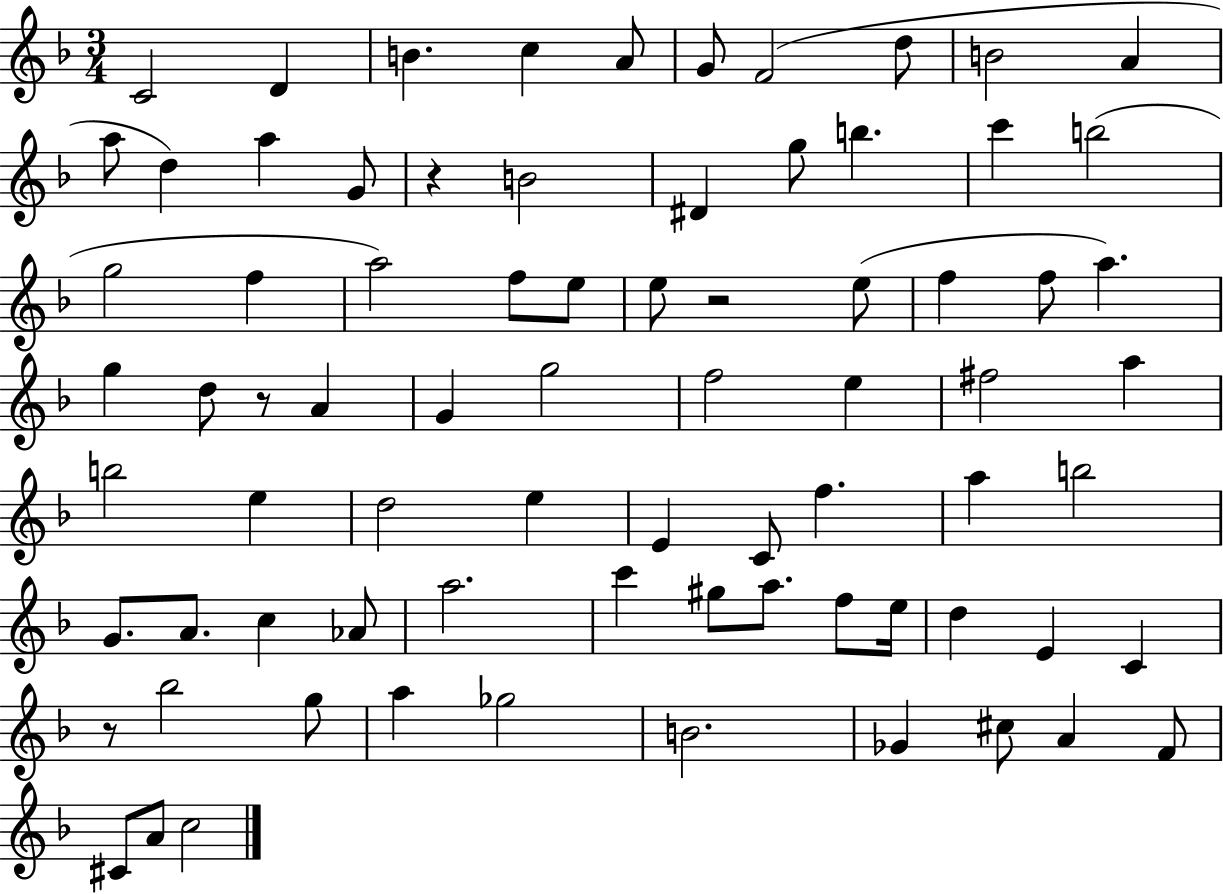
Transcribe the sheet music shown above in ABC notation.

X:1
T:
M:3/4
L:1/8
K:F
C4 D2 | =B3 c2 A | G (F4 d | =B4 A2 |
a d2) a2 G | z2 =B4 | ^D2 g =b3 | c'2 (=b4 |
g4 f2 | a4) f e | e z4 (e | f2 f a3) |
g2 d z A2 | G2 g4 | f4 e2 | ^f4 a2 |
=b4 e2 | d4 e2 | E2 C f3 | a2 =b4 |
G3/2 A3/2 c2 _A | a6 | c'2 ^g a3/2 f e/2 | d2 E2 C2 |
z b4 g | a2 _g4 | =B6 | _G2 ^c A2 F |
^C A =c4 |]